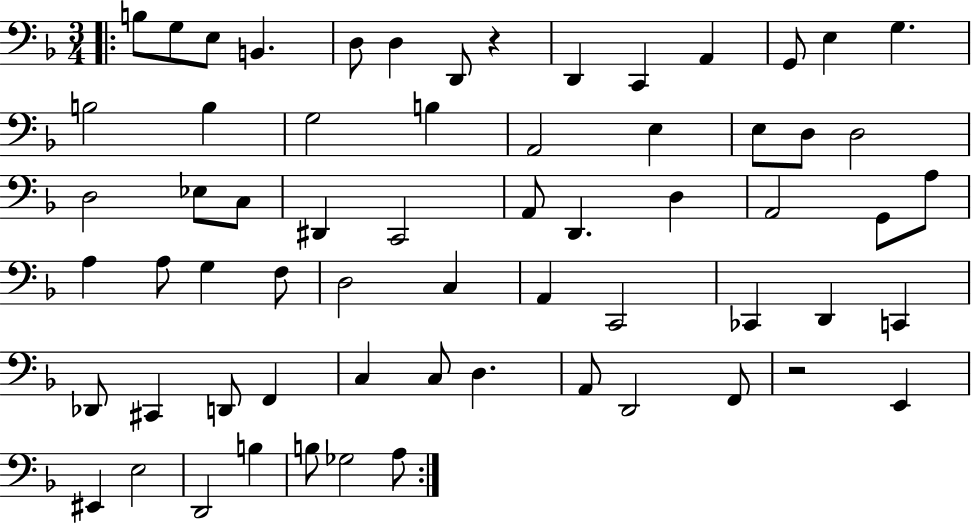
{
  \clef bass
  \numericTimeSignature
  \time 3/4
  \key f \major
  \repeat volta 2 { \bar ".|:" b8 g8 e8 b,4. | d8 d4 d,8 r4 | d,4 c,4 a,4 | g,8 e4 g4. | \break b2 b4 | g2 b4 | a,2 e4 | e8 d8 d2 | \break d2 ees8 c8 | dis,4 c,2 | a,8 d,4. d4 | a,2 g,8 a8 | \break a4 a8 g4 f8 | d2 c4 | a,4 c,2 | ces,4 d,4 c,4 | \break des,8 cis,4 d,8 f,4 | c4 c8 d4. | a,8 d,2 f,8 | r2 e,4 | \break eis,4 e2 | d,2 b4 | b8 ges2 a8 | }
}